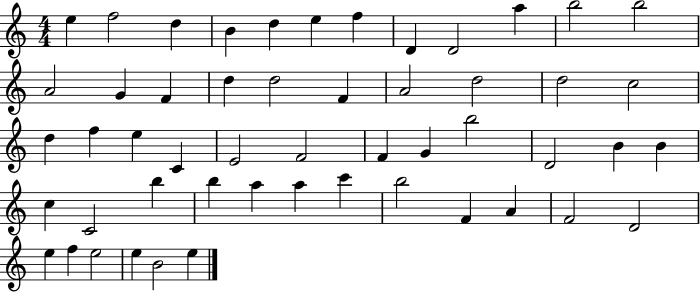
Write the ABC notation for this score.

X:1
T:
M:4/4
L:1/8
K:C
e2 f4 d2 | B2 d2 e2 f2 | D2 D4 a2 | b4 b4 |
A4 G2 F2 | d2 d4 F2 | A4 d4 | d4 c4 |
d2 f2 e2 C2 | E4 F4 | F2 G2 b4 | D4 B2 B2 |
c2 C4 b2 | b2 a2 a2 c'2 | b4 F2 A2 | F4 D4 |
e2 f2 e4 | e2 B4 e2 |]